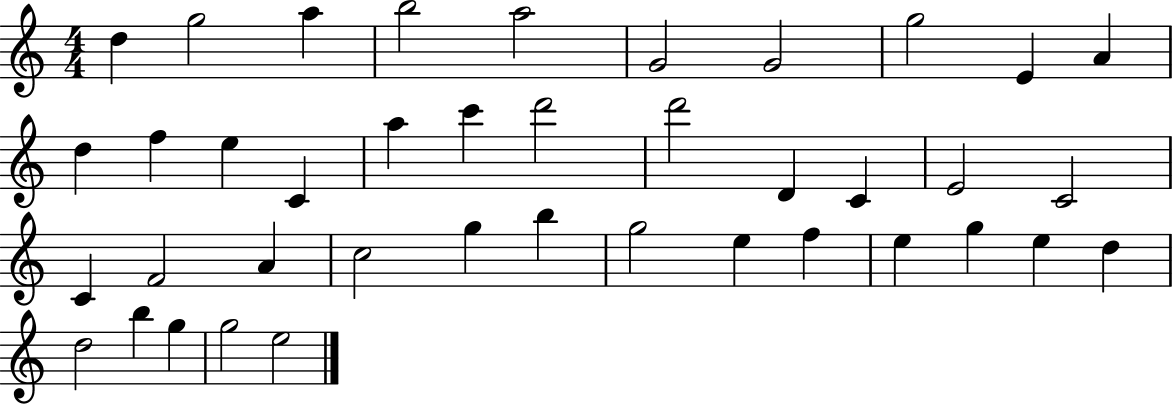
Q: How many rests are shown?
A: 0